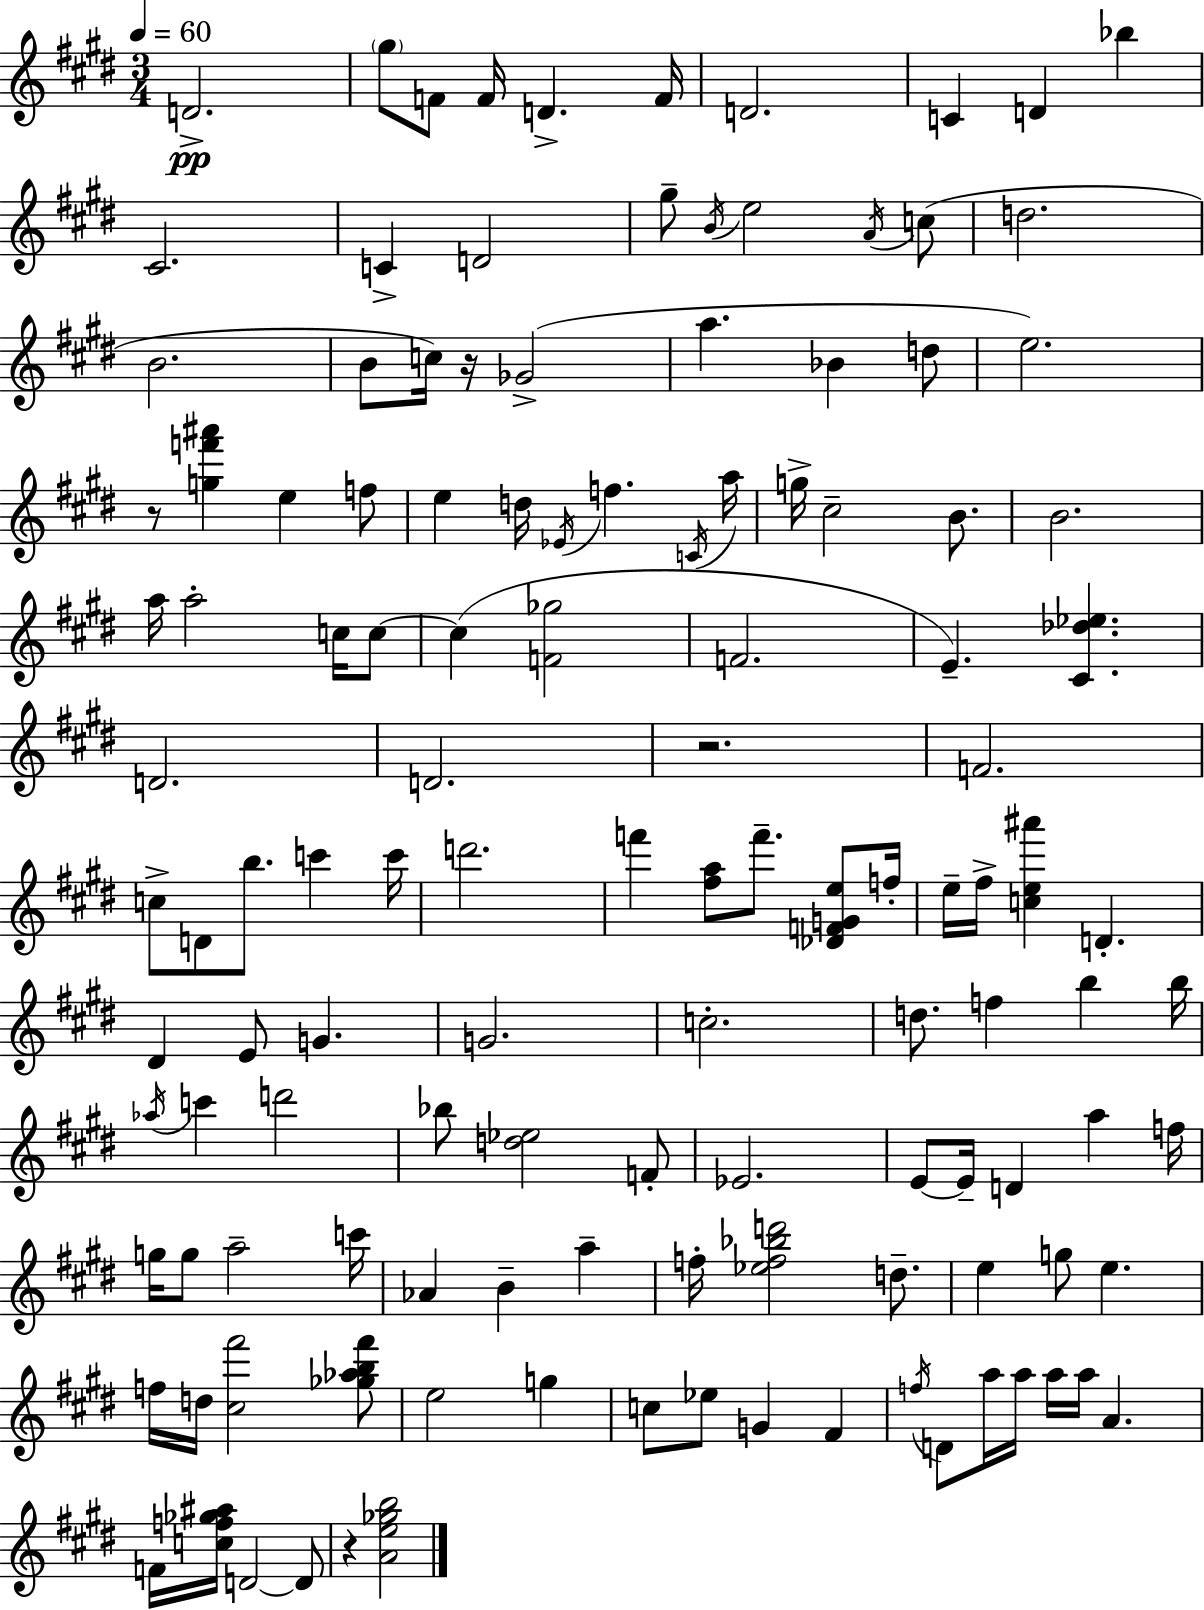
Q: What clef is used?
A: treble